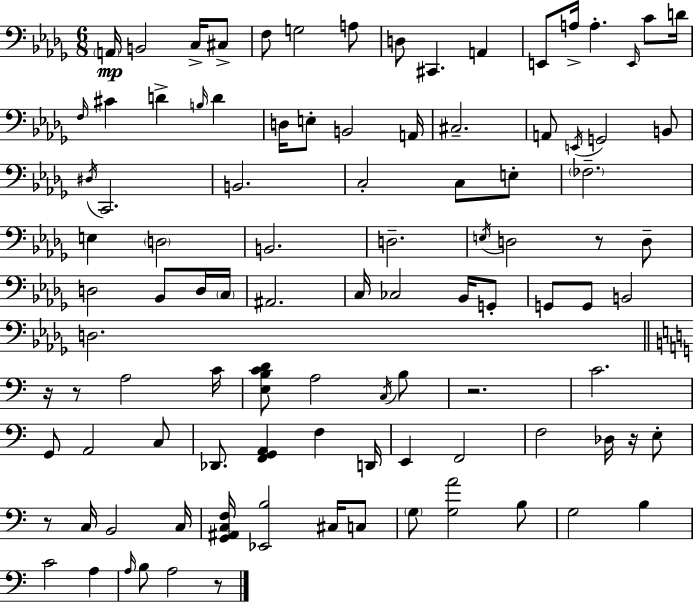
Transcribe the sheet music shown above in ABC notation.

X:1
T:
M:6/8
L:1/8
K:Bbm clef=bass
!mp!=A,,/2 =B,,4 !accent!C,/2 !accent!^C, | F, =G,4 =A, | =D, ^C,,3 =A,,2 | =E,, !accent!=A,/2 .=A,3 {=E,,/2} C =D/2 |
{F,/2} ^C2 !accent!=D2 {=B,/2} =D2 | =D,/2 .=E, =B,,4 =A,,/2 | !tenuto!^C,6 | =A,, {/=E,,/2} =G,,4 =B,, |
{/^D,/2} C,,6 | =B,,6 | .C,4 C, .=E, | !tenuto!_F,6 |
=E,2 =D,4 | =B,,6 | !tenuto!=D,6 | {/=E,/2} =D,4 z !tenuto!=D, |
=D,4 B,, =D,/2 C,/2 | ^A,,6 | C,/2 _C,4 B,,/2 .=G,, | =G,, =G,, =B,,4 |
=D,6 ||
K:C clef=bass
z/2 z A,4 C/2 | [E,B,CD] A,4 {/C,/2} B, | z6 | C6 |
G,, A,,4 C, | _D,,3/2 [F,,G,,A,,]2 F,2 =D,,/2 | E,,2 F,,4 | F,4 _D,/2 z/2 .E, |
z C,/2 B,,4 C,/2 | [G,,^A,,C,F,]/2 [_E,,B,]4 ^C,/2 =C, | G, [G,A]4 B, | G,4 B,2 |
C4 A,2 | {A,/2} B, A,4 z |]